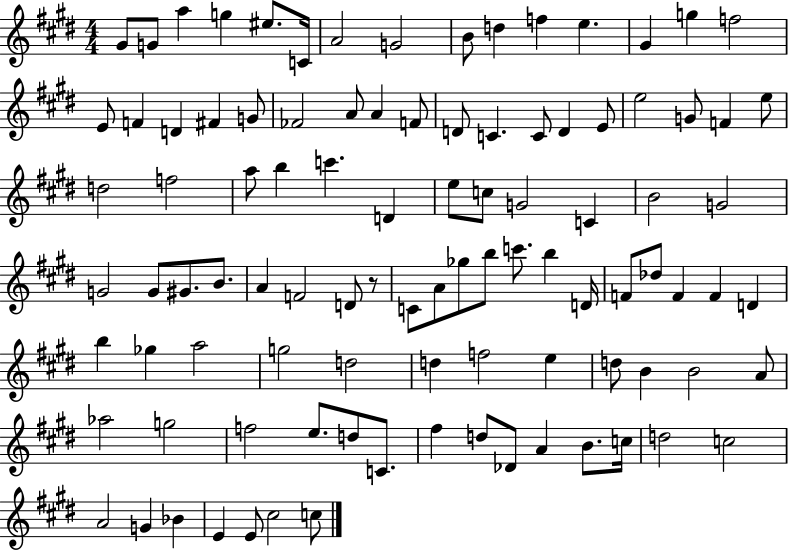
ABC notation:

X:1
T:
M:4/4
L:1/8
K:E
G =G a2 =g2 ^e3/2 =C/2 | A4 =G4 | B =d2 =f2 e3 | G2 =g2 =f4 |
E =F2 =D2 ^F2 =G | _F4 A A2 =F | =D =C3 =C =D2 E | e4 =G =F2 e |
=d4 =f4 | a b2 =c'3 =D2 | e =c =G4 =C2 | B4 =G4 |
=G4 =G ^G3/2 B3/2 | A2 =F4 =D z | =C A _g b =c'3/2 b2 =D/2 | =F _d =F2 =F2 =D2 |
b2 _g2 a4 | =g4 =d4 | =d2 =f4 e2 | =d B2 B4 A |
_a4 =g4 | =f4 e3/2 =d =C3/2 | f2 =d _D A2 B3/2 =c/2 | =d4 =c4 |
A4 =G2 _B2 | E2 E c4 =c |]